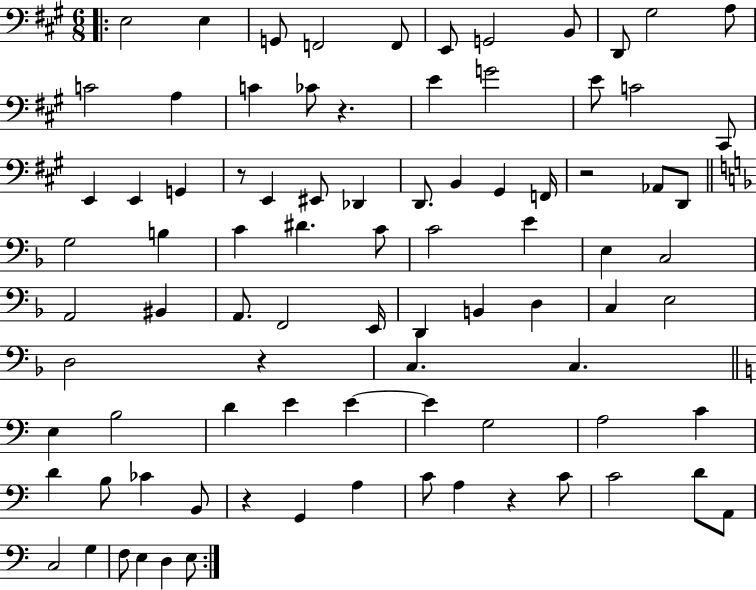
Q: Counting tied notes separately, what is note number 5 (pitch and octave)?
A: F2